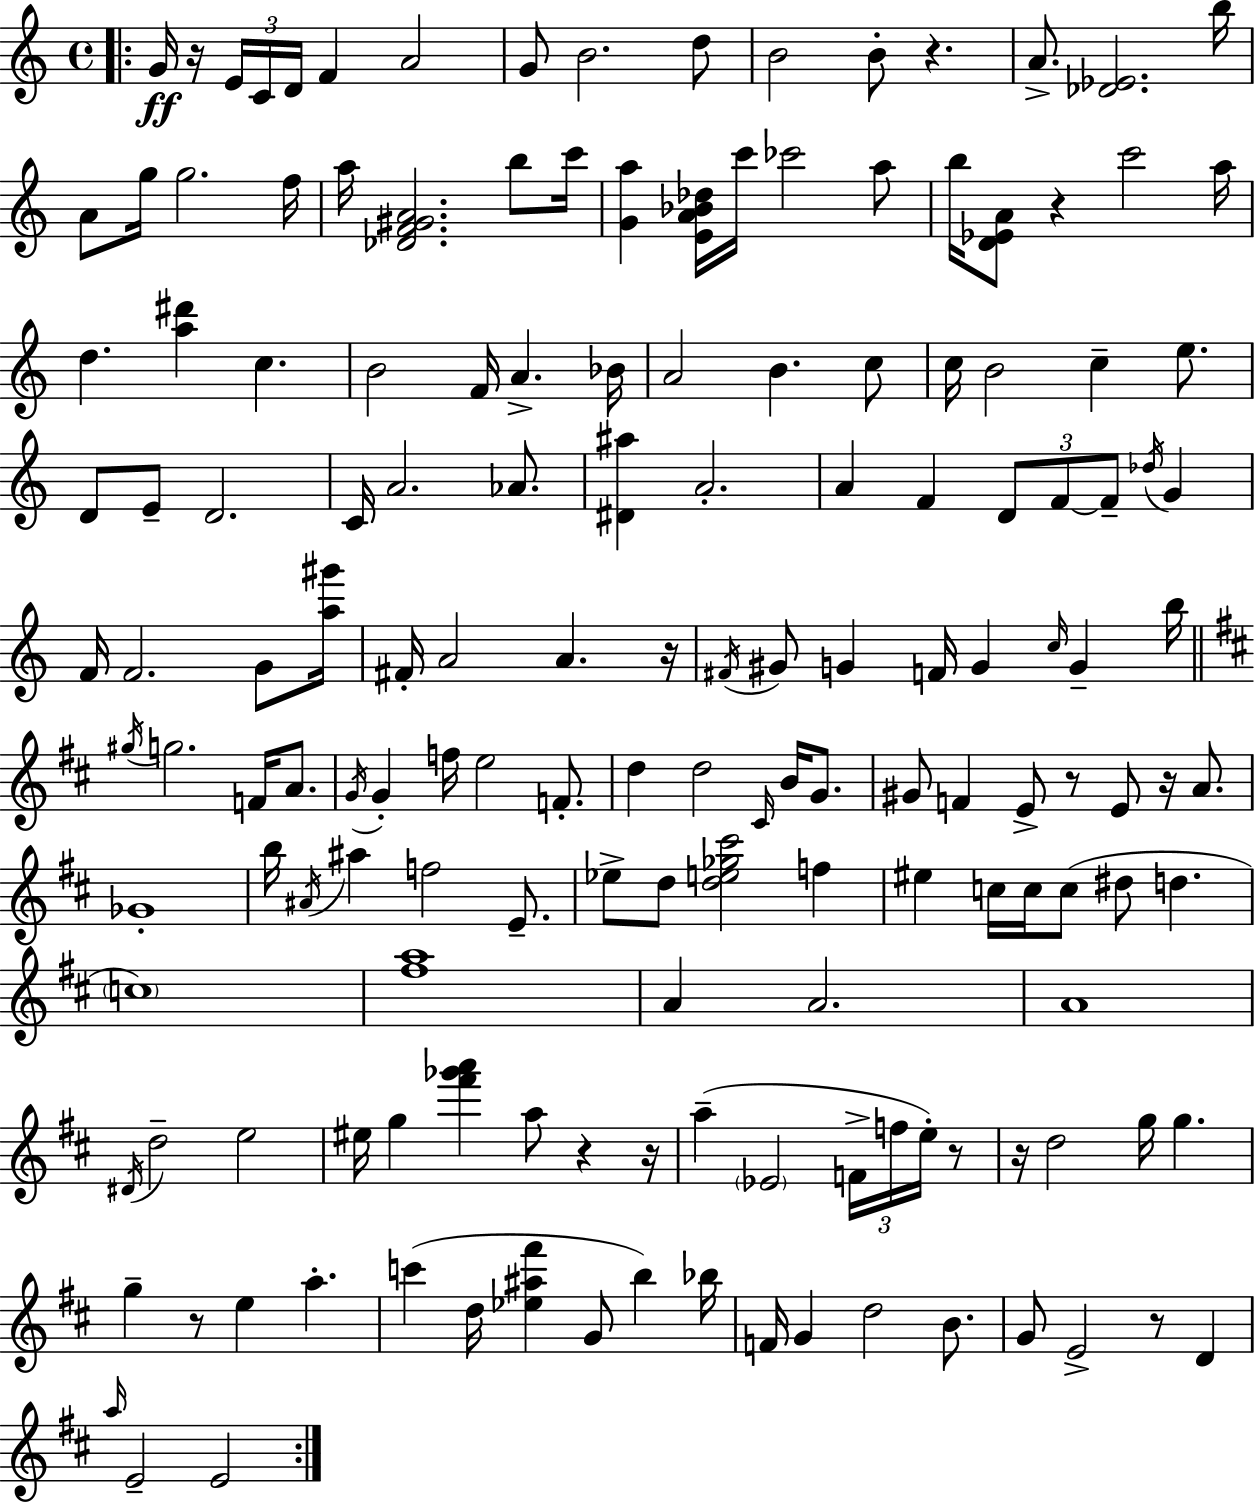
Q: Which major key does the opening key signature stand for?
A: C major